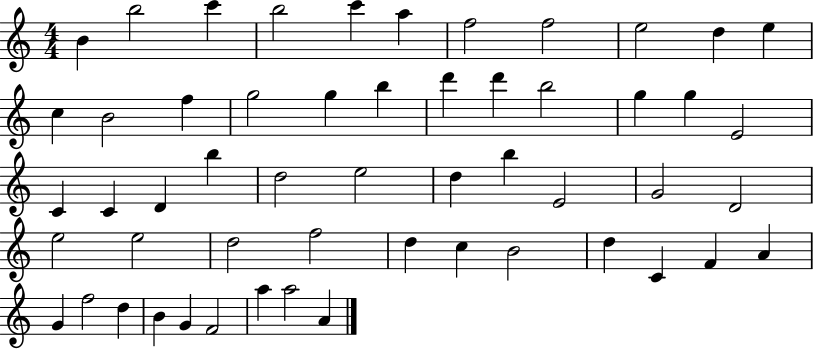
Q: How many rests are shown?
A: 0